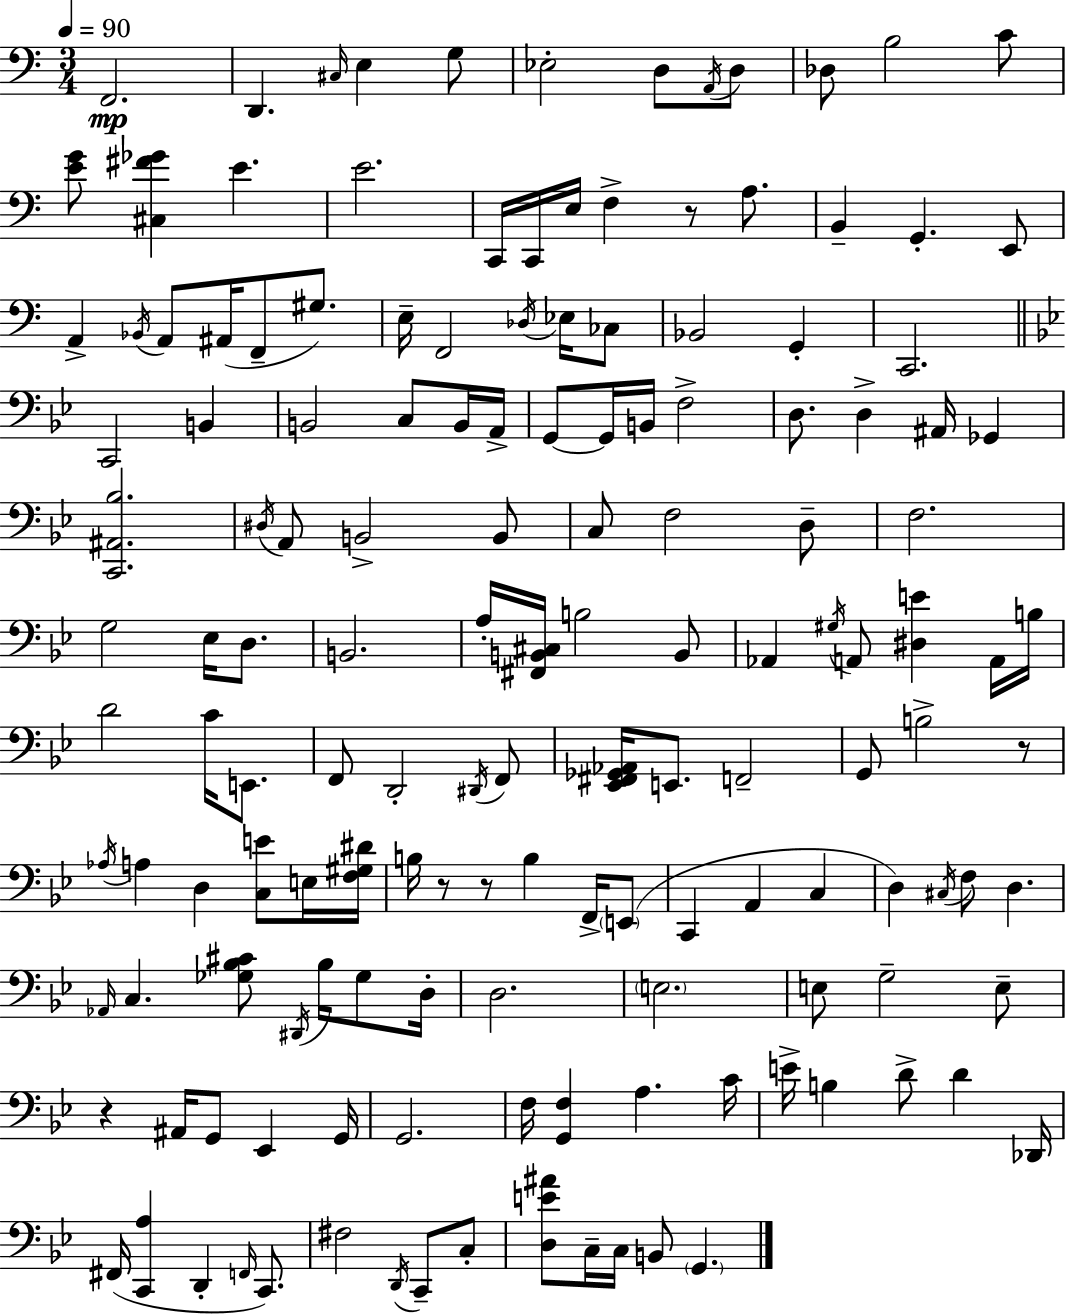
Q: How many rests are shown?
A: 5